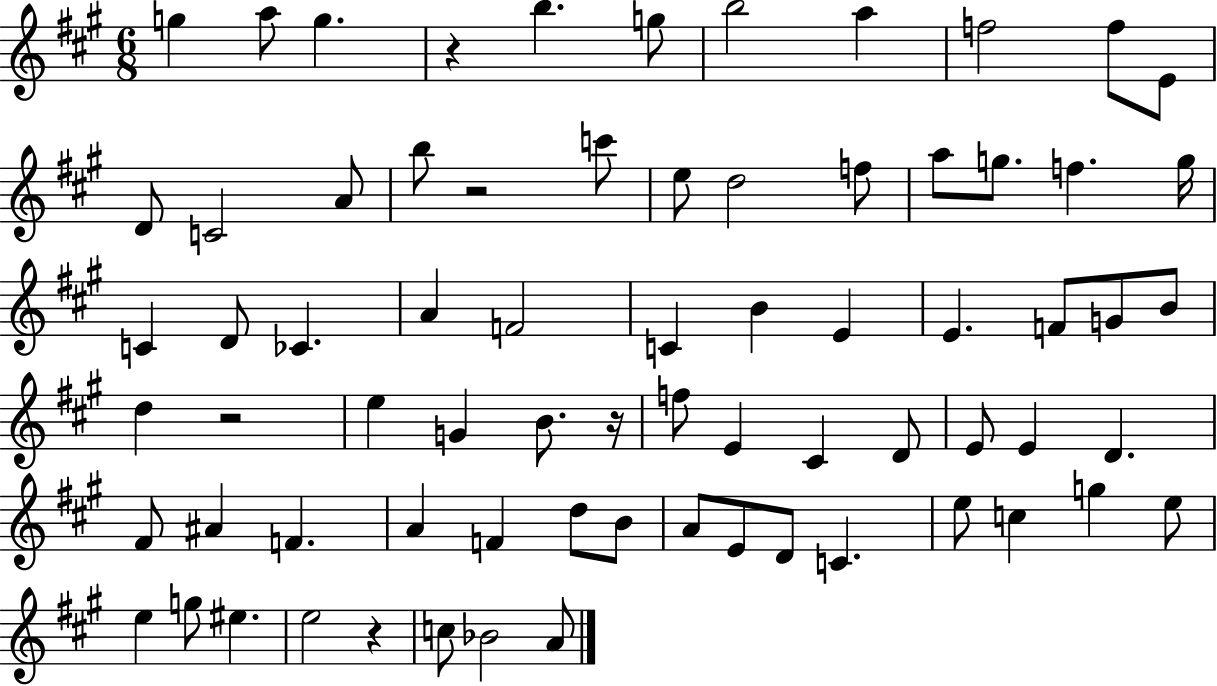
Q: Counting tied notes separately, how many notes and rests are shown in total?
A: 72